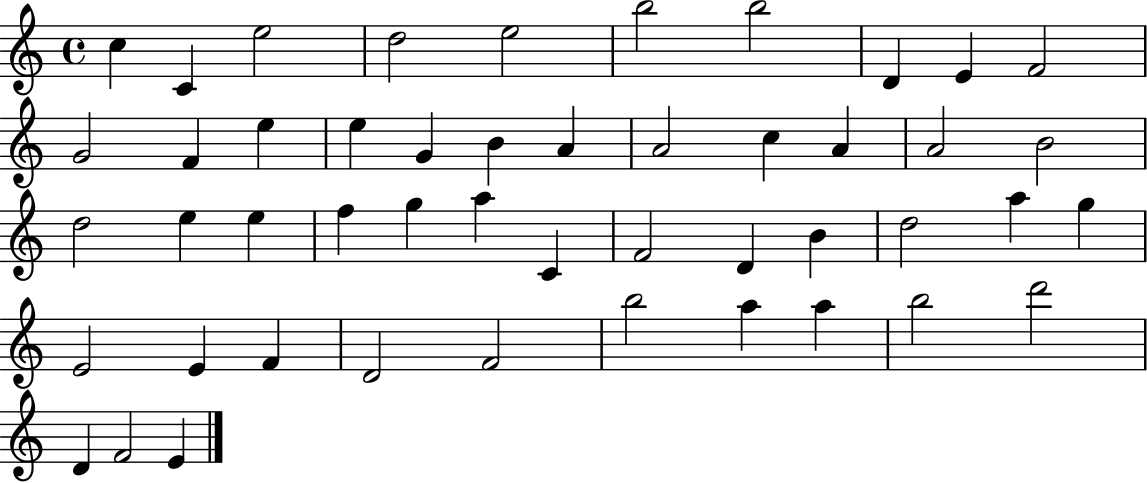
X:1
T:
M:C
L:1/8
K:C
c2 C2 e4 | d4 e4 | b4 b4 | D2 E2 F4 |
G4 F2 e2 | e2 G2 B2 A2 | A4 c2 A2 | A4 B4 |
d4 e2 e2 | f2 g2 a2 C2 | F4 D2 B2 | d4 a2 g2 |
E4 E2 F2 | D4 F4 | b4 a2 a2 | b4 d'4 |
D2 F4 E2 |]